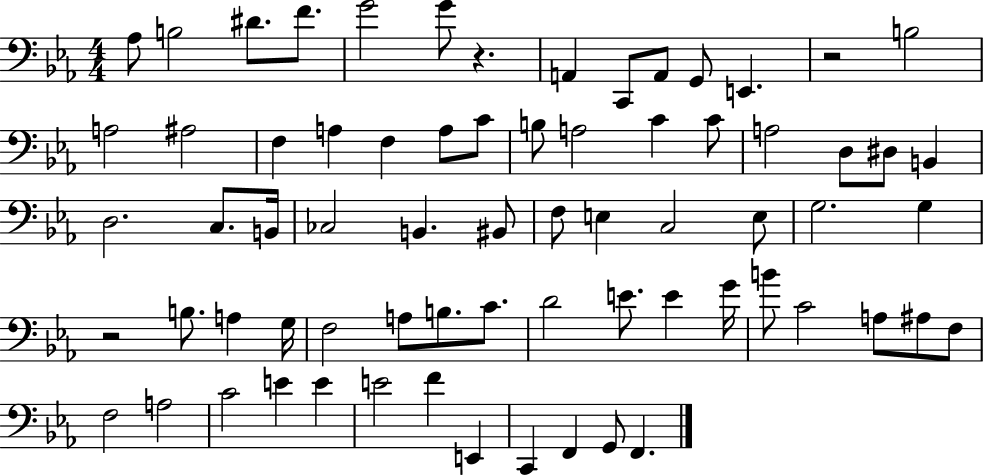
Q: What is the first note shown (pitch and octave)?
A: Ab3